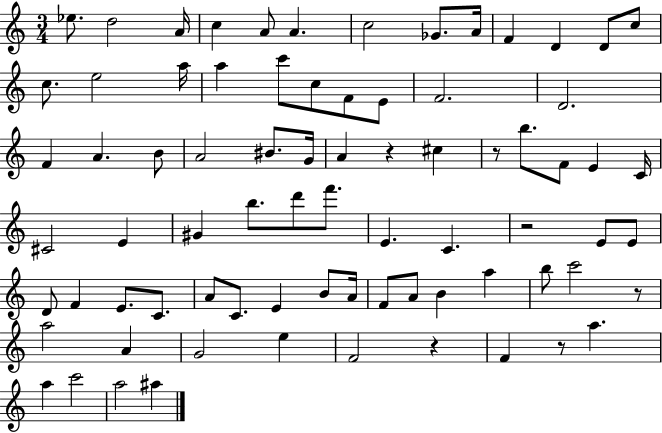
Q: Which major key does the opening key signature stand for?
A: C major